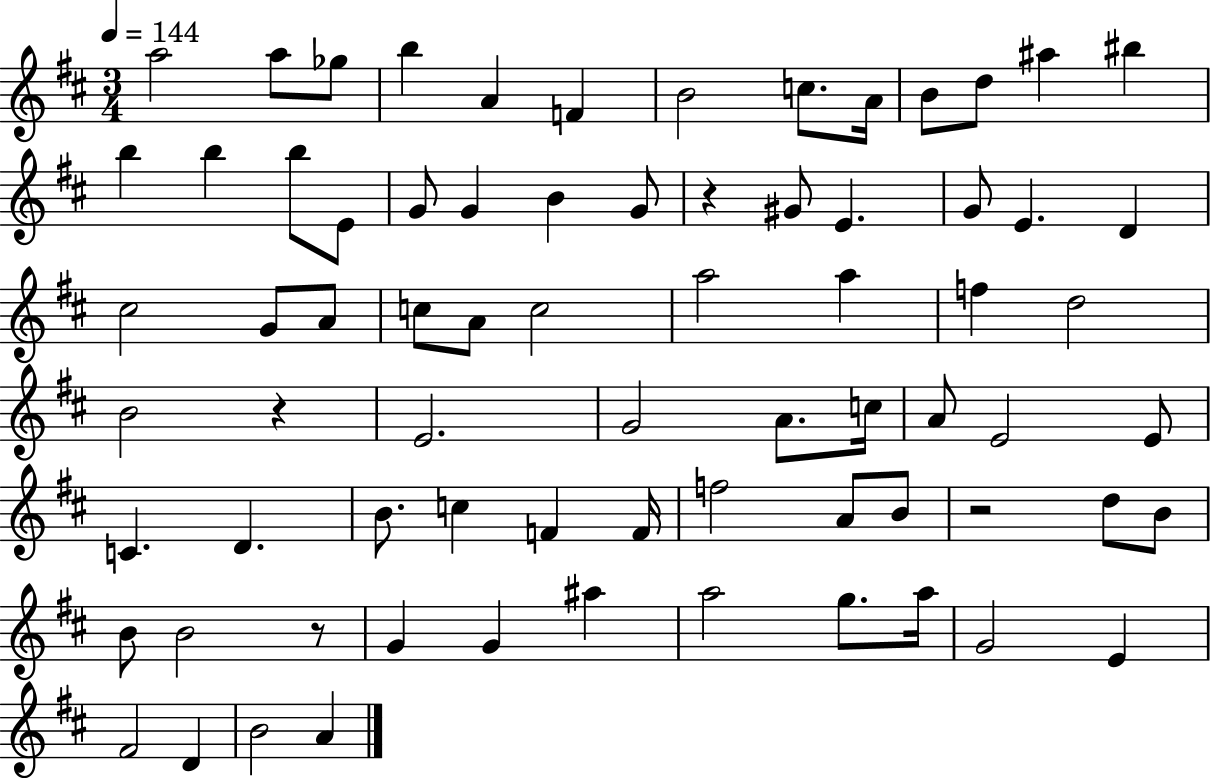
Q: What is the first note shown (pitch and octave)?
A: A5